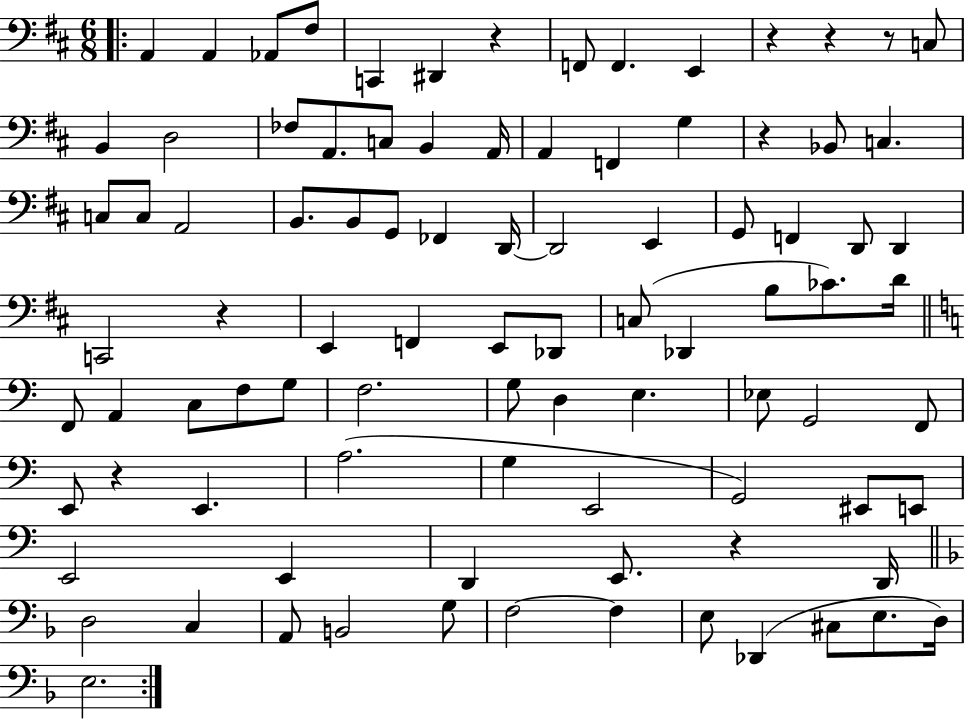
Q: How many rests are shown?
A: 8